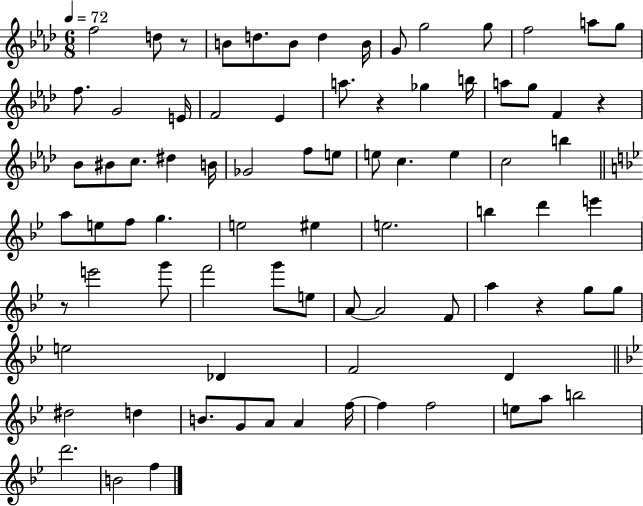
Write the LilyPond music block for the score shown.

{
  \clef treble
  \numericTimeSignature
  \time 6/8
  \key aes \major
  \tempo 4 = 72
  f''2 d''8 r8 | b'8 d''8. b'8 d''4 b'16 | g'8 g''2 g''8 | f''2 a''8 g''8 | \break f''8. g'2 e'16 | f'2 ees'4 | a''8. r4 ges''4 b''16 | a''8 g''8 f'4 r4 | \break bes'8 bis'8 c''8. dis''4 b'16 | ges'2 f''8 e''8 | e''8 c''4. e''4 | c''2 b''4 | \break \bar "||" \break \key bes \major a''8 e''8 f''8 g''4. | e''2 eis''4 | e''2. | b''4 d'''4 e'''4 | \break r8 e'''2 g'''8 | f'''2 g'''8 e''8 | a'8~ a'2 f'8 | a''4 r4 g''8 g''8 | \break e''2 des'4 | f'2 d'4 | \bar "||" \break \key bes \major dis''2 d''4 | b'8. g'8 a'8 a'4 f''16~ | f''4 f''2 | e''8 a''8 b''2 | \break d'''2. | b'2 f''4 | \bar "|."
}